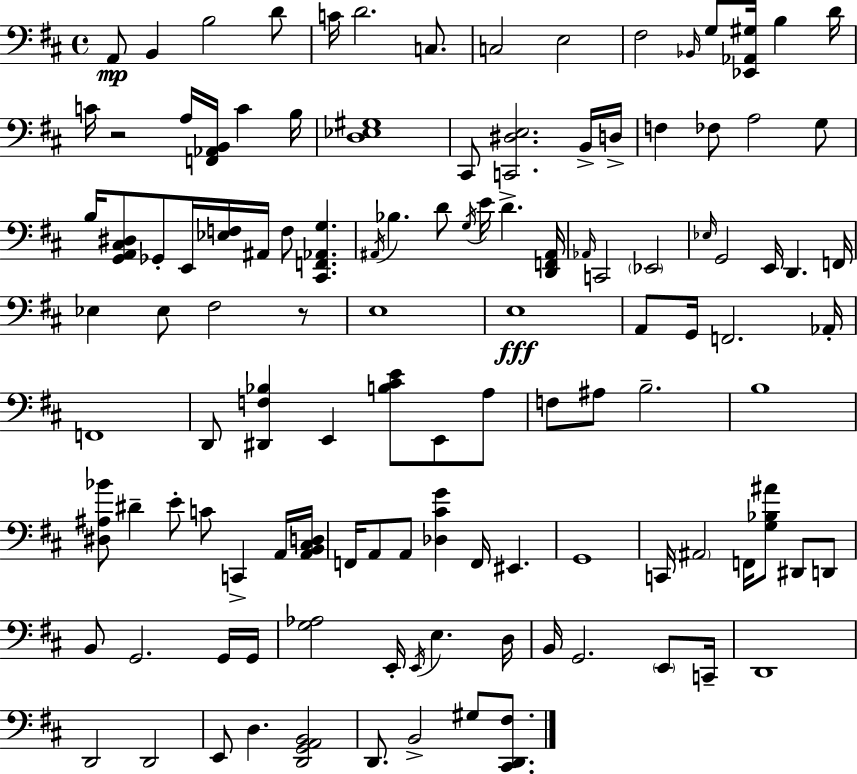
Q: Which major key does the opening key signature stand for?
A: D major